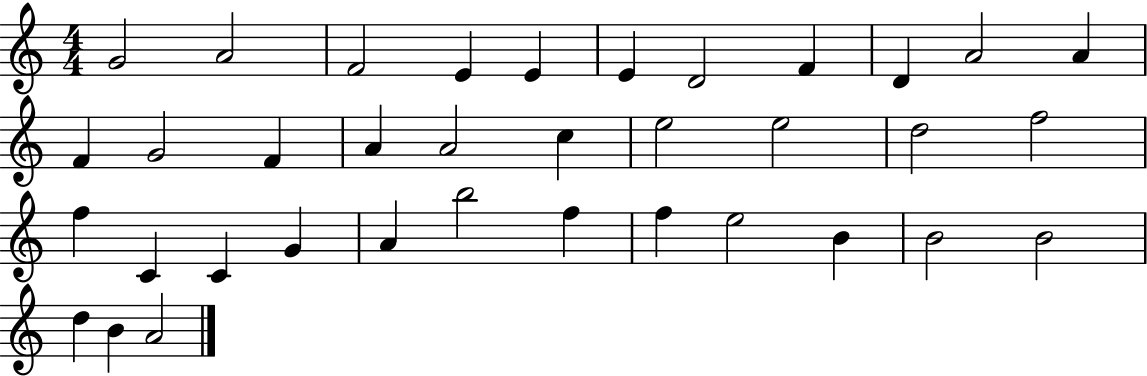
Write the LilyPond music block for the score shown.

{
  \clef treble
  \numericTimeSignature
  \time 4/4
  \key c \major
  g'2 a'2 | f'2 e'4 e'4 | e'4 d'2 f'4 | d'4 a'2 a'4 | \break f'4 g'2 f'4 | a'4 a'2 c''4 | e''2 e''2 | d''2 f''2 | \break f''4 c'4 c'4 g'4 | a'4 b''2 f''4 | f''4 e''2 b'4 | b'2 b'2 | \break d''4 b'4 a'2 | \bar "|."
}